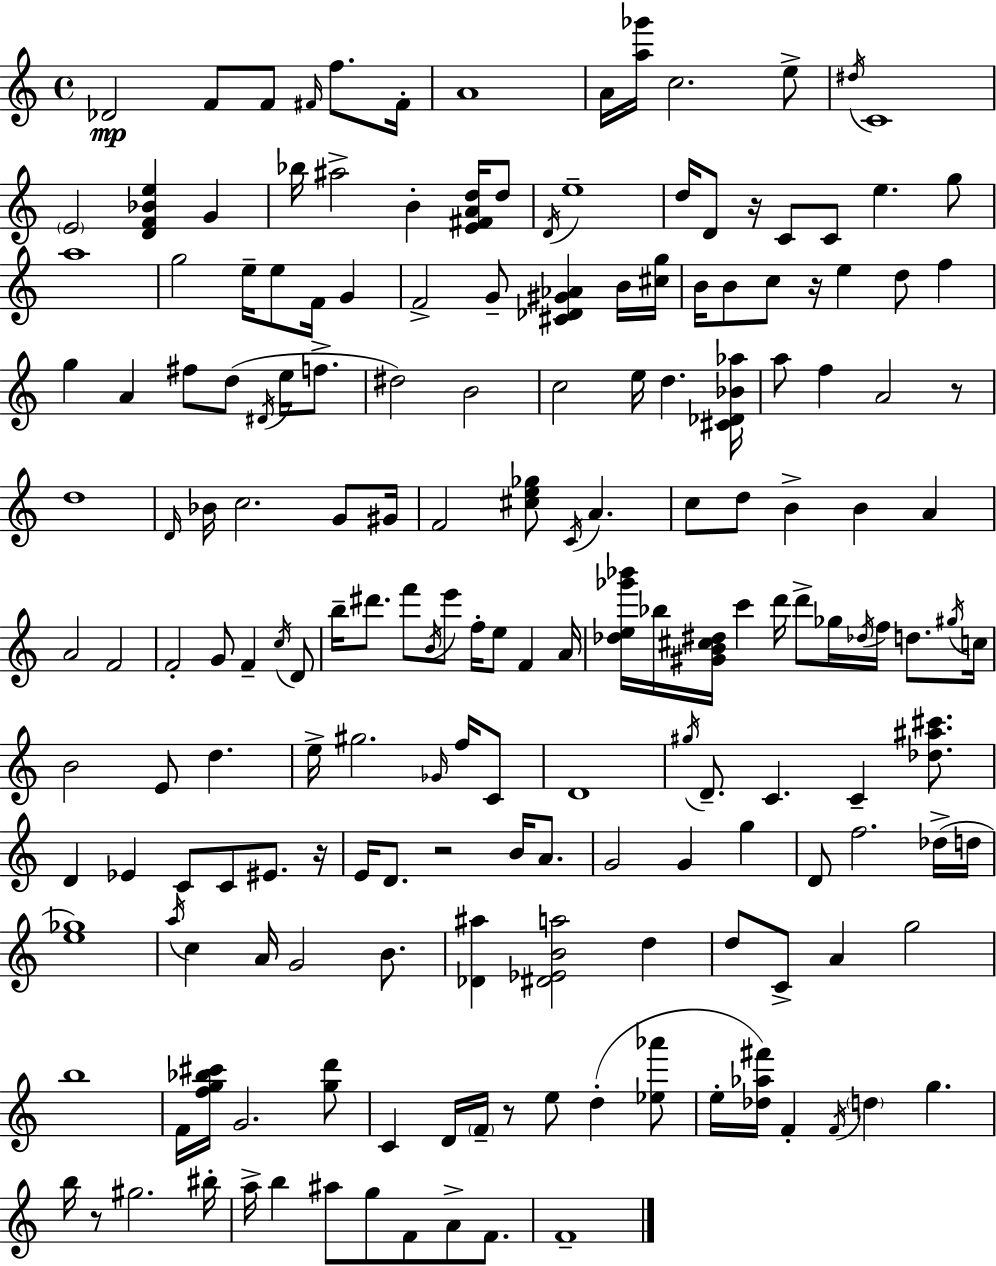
Db4/h F4/e F4/e {F#4/s} F5/e. F#4/s A4/w A4/s [A5,Gb6]/s C5/h. E5/e {D#5/s} C4/w E4/h [D4,F4,Bb4,E5]/q G4/q Bb5/s A#5/h B4/q [E4,F#4,A4,D5]/s D5/e {D4/s} E5/w D5/s D4/e R/s C4/e C4/e E5/q. G5/e A5/w G5/h E5/s E5/e F4/s G4/q F4/h G4/e [C#4,Db4,G#4,Ab4]/q B4/s [C#5,G5]/s B4/s B4/e C5/e R/s E5/q D5/e F5/q G5/q A4/q F#5/e D5/e {D#4/s} E5/s F5/e. D#5/h B4/h C5/h E5/s D5/q. [C#4,Db4,Bb4,Ab5]/s A5/e F5/q A4/h R/e D5/w {D4/s} Bb4/s C5/h. G4/e G#4/s F4/h [C#5,E5,Gb5]/e {C4/s} A4/q. C5/e D5/e B4/q B4/q A4/q A4/h F4/h F4/h G4/e F4/q {C5/s} D4/e B5/s D#6/e. F6/e {B4/s} E6/e F5/s E5/e F4/q A4/s [Db5,E5,Gb6,Bb6]/s Bb5/s [G#4,B4,C#5,D#5]/s C6/q D6/s D6/e Gb5/s {Db5/s} F5/s D5/e. {G#5/s} C5/s B4/h E4/e D5/q. E5/s G#5/h. {Gb4/s} F5/s C4/e D4/w {G#5/s} D4/e. C4/q. C4/q [Db5,A#5,C#6]/e. D4/q Eb4/q C4/e C4/e E#4/e. R/s E4/s D4/e. R/h B4/s A4/e. G4/h G4/q G5/q D4/e F5/h. Db5/s D5/s [E5,Gb5]/w {A5/s} C5/q A4/s G4/h B4/e. [Db4,A#5]/q [D#4,Eb4,B4,A5]/h D5/q D5/e C4/e A4/q G5/h B5/w F4/s [F5,G5,Bb5,C#6]/s G4/h. [G5,D6]/e C4/q D4/s F4/s R/e E5/e D5/q [Eb5,Ab6]/e E5/s [Db5,Ab5,F#6]/s F4/q {F4/s} D5/q G5/q. B5/s R/e G#5/h. B#5/s A5/s B5/q A#5/e G5/e F4/e A4/e F4/e. F4/w